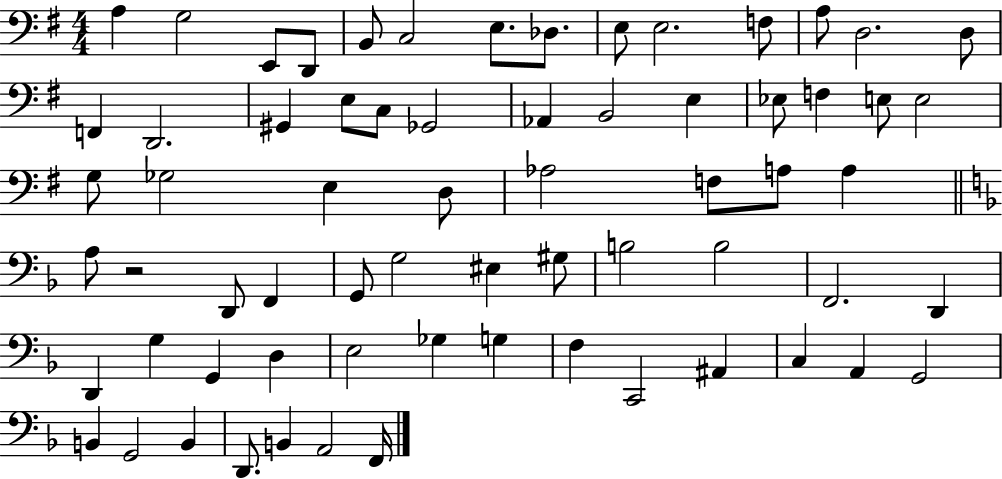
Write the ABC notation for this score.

X:1
T:
M:4/4
L:1/8
K:G clef=bass
A,2 G,4 E,, D,, | B,, C,4 E,3/2 _D,3/2 | E, E,6 =F, | A, D,6 D, |
=F,,2 D,,6 | ^G,,2 E, C, _G,,4 | _A,,2 B,,4 E,2 | _E, =F,2 =E, =E,4 |
G, _G,4 E,2 D, | _A,4 =F, =A, =A,2 ||
K:F clef=bass
A, z4 D,, F,,2 | G,, G,4 ^E,2 ^G, | =B,4 =B,4 | F,,6 D,,2 |
D,,2 G,2 G,,2 D,2 | E,4 _G,2 =G,2 | F,2 C,,4 ^A,,2 | C,2 A,,2 G,,4 |
=B,,2 G,,4 =B,,2 | D,,3/2 =B,,2 A,,4 F,,/2 |]